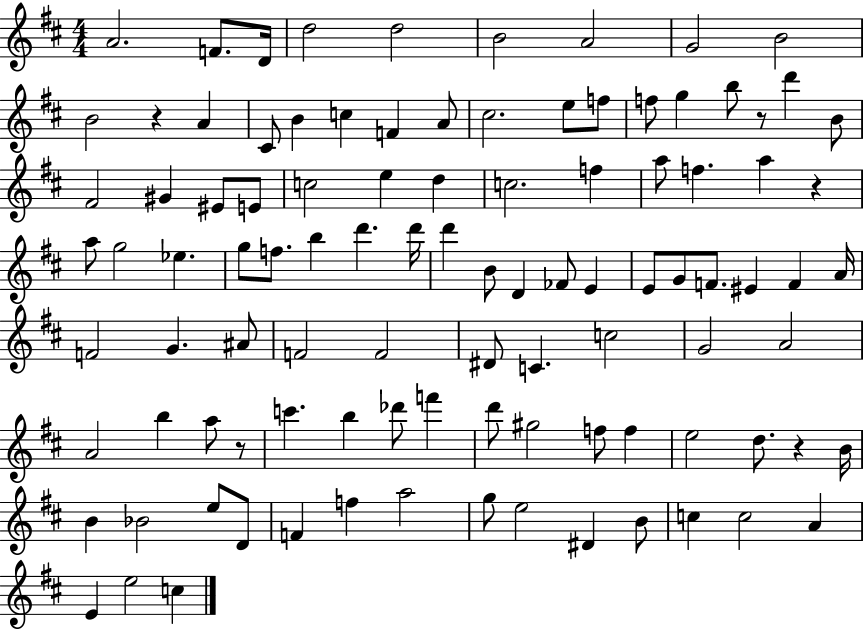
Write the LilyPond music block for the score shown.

{
  \clef treble
  \numericTimeSignature
  \time 4/4
  \key d \major
  a'2. f'8. d'16 | d''2 d''2 | b'2 a'2 | g'2 b'2 | \break b'2 r4 a'4 | cis'8 b'4 c''4 f'4 a'8 | cis''2. e''8 f''8 | f''8 g''4 b''8 r8 d'''4 b'8 | \break fis'2 gis'4 eis'8 e'8 | c''2 e''4 d''4 | c''2. f''4 | a''8 f''4. a''4 r4 | \break a''8 g''2 ees''4. | g''8 f''8. b''4 d'''4. d'''16 | d'''4 b'8 d'4 fes'8 e'4 | e'8 g'8 f'8. eis'4 f'4 a'16 | \break f'2 g'4. ais'8 | f'2 f'2 | dis'8 c'4. c''2 | g'2 a'2 | \break a'2 b''4 a''8 r8 | c'''4. b''4 des'''8 f'''4 | d'''8 gis''2 f''8 f''4 | e''2 d''8. r4 b'16 | \break b'4 bes'2 e''8 d'8 | f'4 f''4 a''2 | g''8 e''2 dis'4 b'8 | c''4 c''2 a'4 | \break e'4 e''2 c''4 | \bar "|."
}